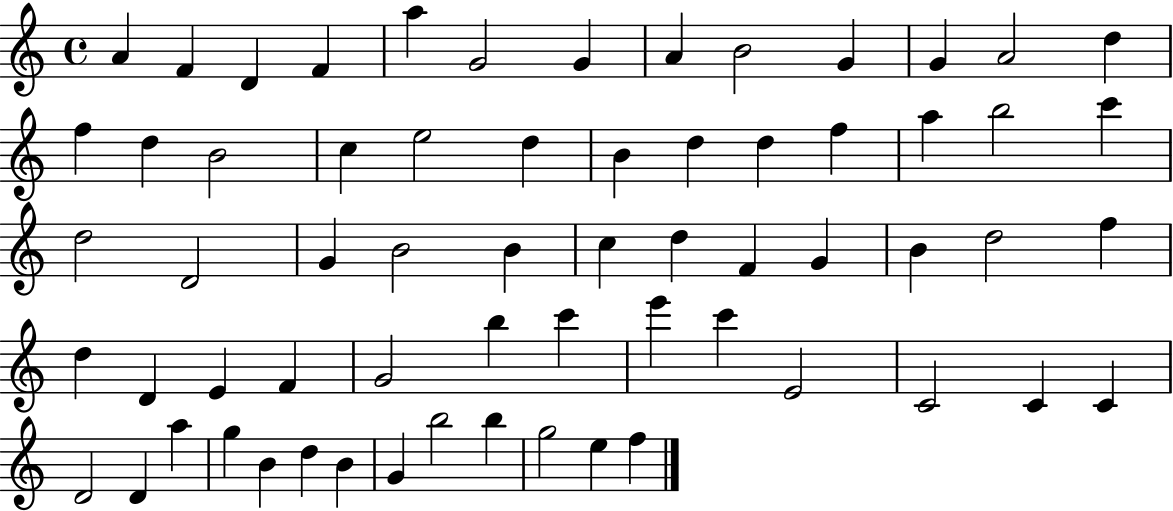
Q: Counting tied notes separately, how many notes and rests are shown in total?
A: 64